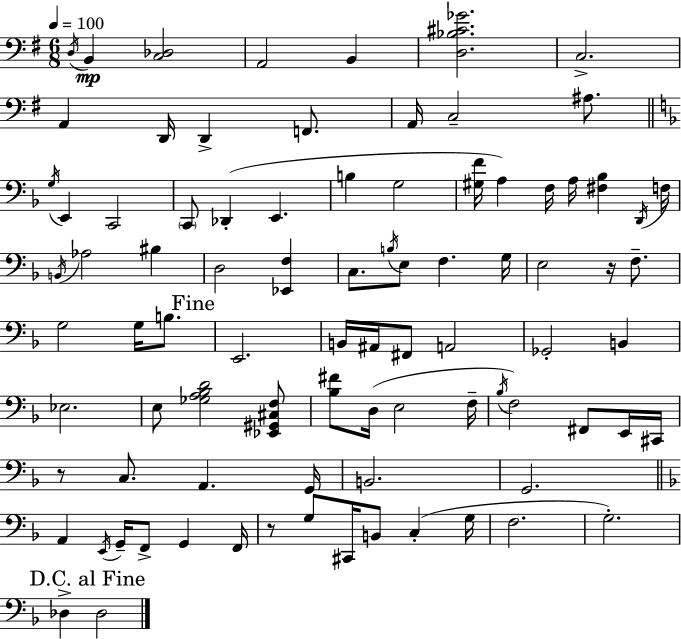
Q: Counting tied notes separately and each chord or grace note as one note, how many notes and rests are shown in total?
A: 87